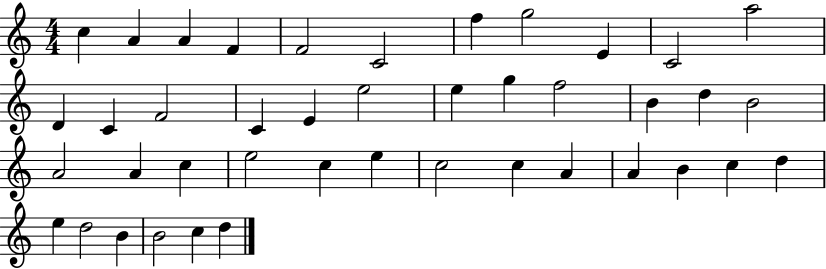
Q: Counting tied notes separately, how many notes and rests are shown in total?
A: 42